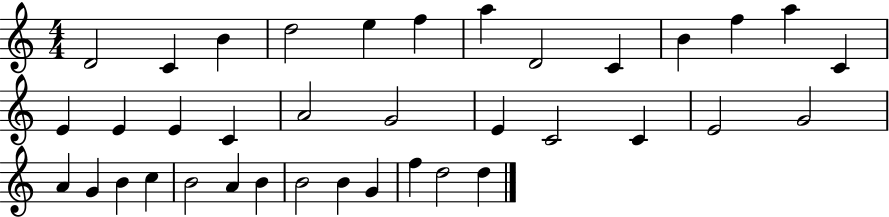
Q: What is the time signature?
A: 4/4